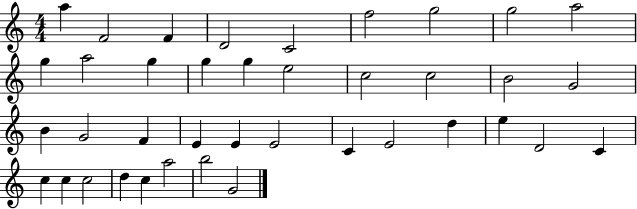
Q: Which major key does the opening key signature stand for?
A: C major